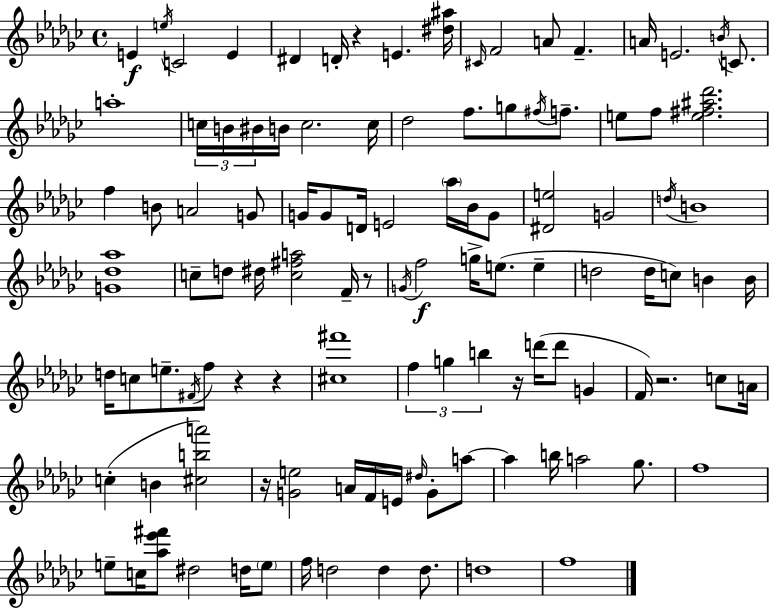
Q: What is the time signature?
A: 4/4